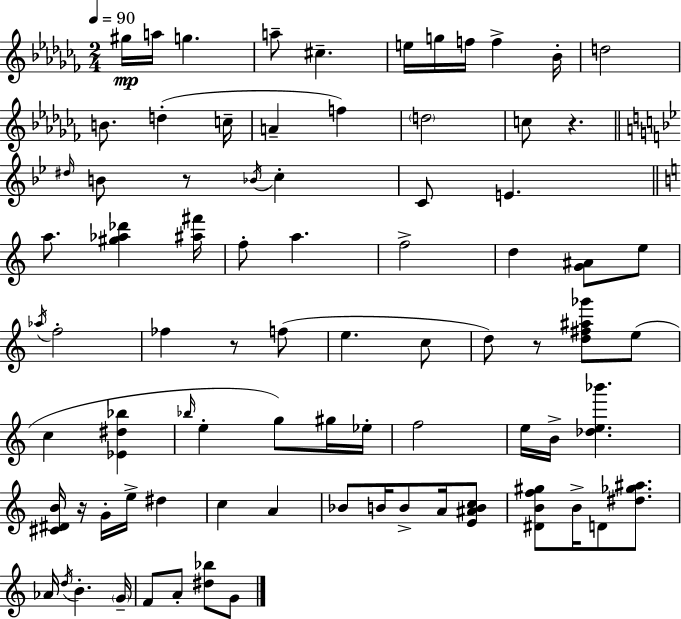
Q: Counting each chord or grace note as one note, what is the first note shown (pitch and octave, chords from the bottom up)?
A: G#5